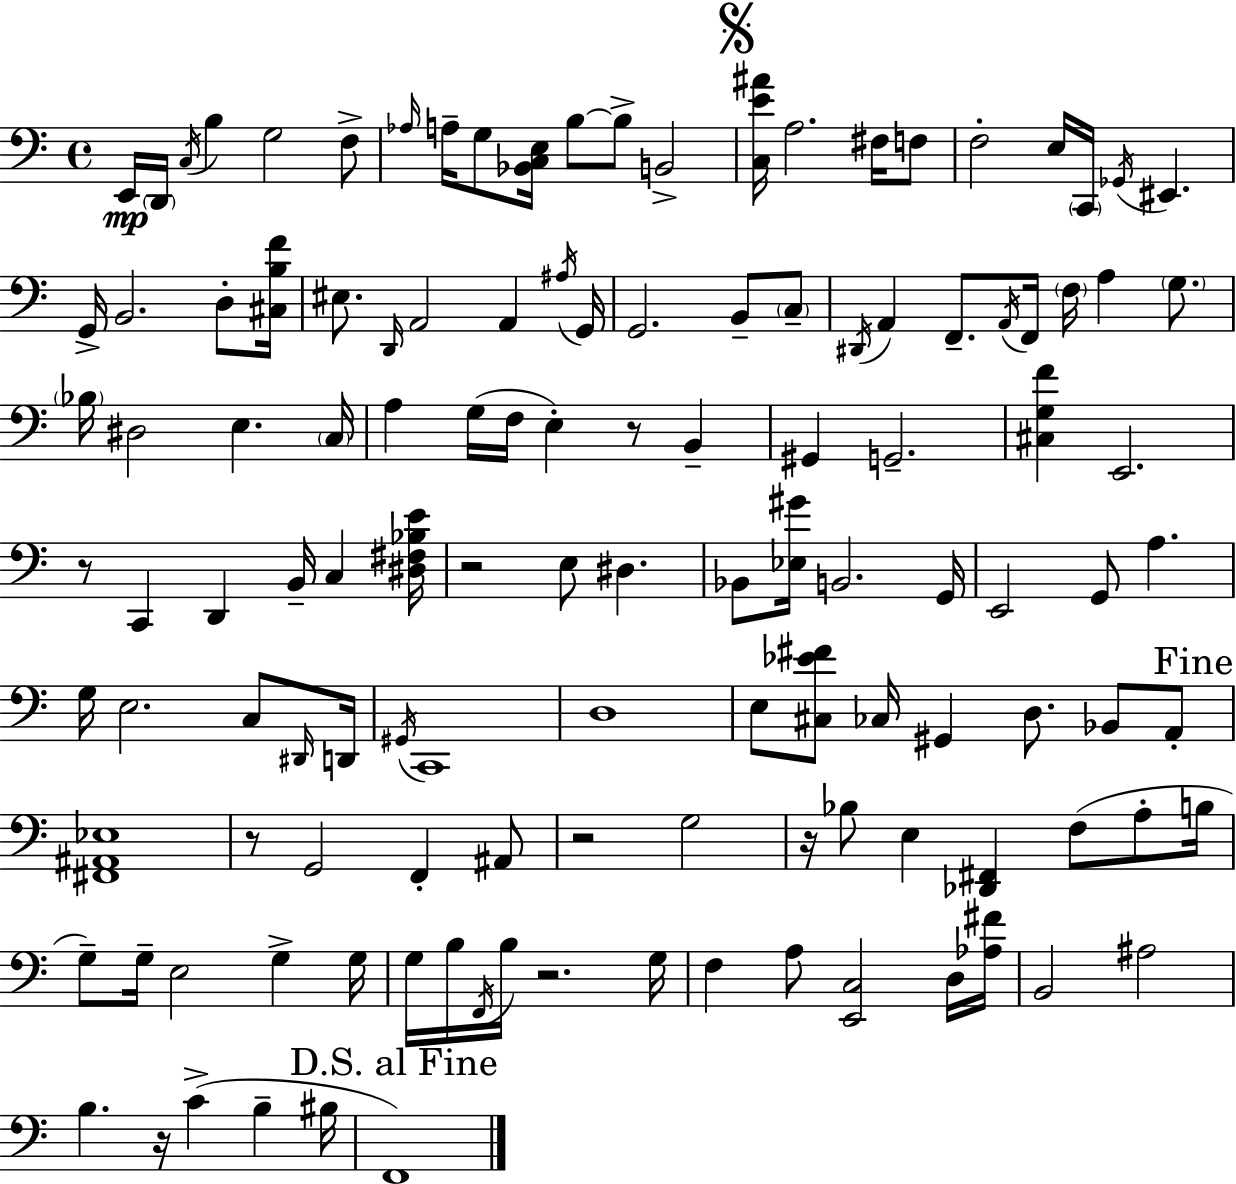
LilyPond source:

{
  \clef bass
  \time 4/4
  \defaultTimeSignature
  \key c \major
  e,16\mp \parenthesize d,16 \acciaccatura { c16 } b4 g2 f8-> | \grace { aes16 } a16-- g8 <bes, c e>16 b8~ b8-> b,2-> | \mark \markup { \musicglyph "scripts.segno" } <c e' ais'>16 a2. fis16 f8 | f2-. e16 \parenthesize c,16 \acciaccatura { ges,16 } eis,4. | \break g,16-> b,2. d8-. <cis b f'>16 | eis8. \grace { d,16 } a,2 a,4 \acciaccatura { ais16 } g,16 | g,2. b,8-- \parenthesize c8-- | \acciaccatura { dis,16 } a,4 f,8.-- \acciaccatura { a,16 } f,16 \parenthesize f16 a4 \parenthesize g8. | \break \parenthesize bes16 dis2 e4. \parenthesize c16 | a4 g16( f16 e4-.) r8 b,4-- | gis,4 g,2.-- | <cis g f'>4 e,2. | \break r8 c,4 d,4 b,16-- c4 <dis fis bes e'>16 | r2 e8 dis4. | bes,8 <ees gis'>16 b,2. g,16 | e,2 g,8 a4. | \break g16 e2. c8 \grace { dis,16 } d,16 | \acciaccatura { gis,16 } c,1 | d1 | e8 <cis ees' fis'>8 ces16 gis,4 d8. bes,8 a,8-. | \break \once \override Score.RehearsalMark.break-visibility = #begin-of-line-invisible \once \override Score.RehearsalMark.self-alignment-X = #RIGHT \mark "Fine" <fis, ais, ees>1 | r8 g,2 f,4-. ais,8 | r2 g2 | r16 bes8 e4 <des, fis,>4 f8( a8-. b16 | \break g8--) g16-- e2 g4-> g16 | g16 b16 \acciaccatura { f,16 } b16 r2. g16 | f4 a8 <e, c>2 d16 <aes fis'>16 | b,2 ais2 | \break b4. r16 c'4->( b4-- bis16 | f,1) | \once \override Score.RehearsalMark.break-visibility = #begin-of-line-invisible \once \override Score.RehearsalMark.self-alignment-X = #RIGHT \mark "D.S. al Fine" \bar "|."
}